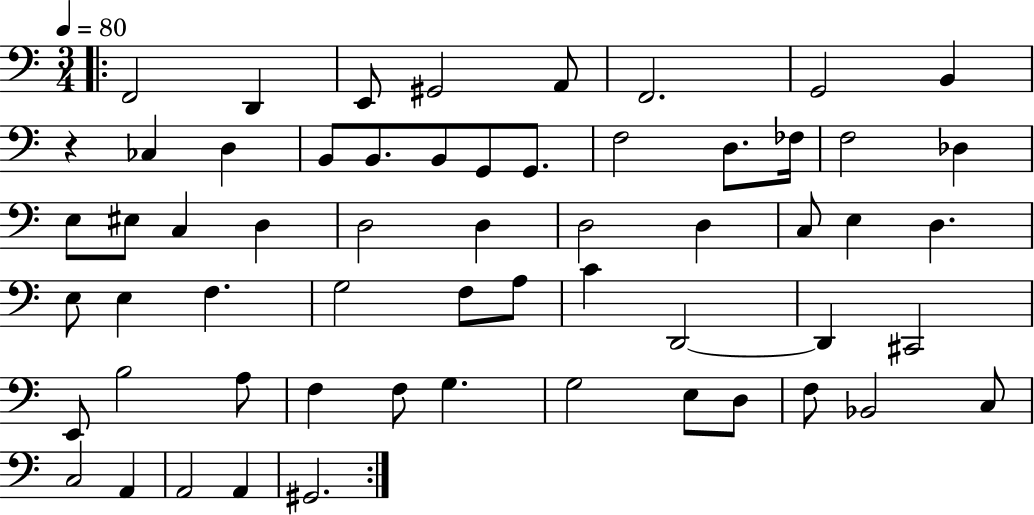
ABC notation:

X:1
T:
M:3/4
L:1/8
Q:1/4=80
K:C clef=bass
|: F,,4 D,,2 | E,, ^G,,4 A,, | F,,6 | G,,4 B,,2 |
z2 _C,2 D,2 | B,, B,,3/2 B,, G,, G,,3/2 | F,4 D,3/2 _F,/2 | F,4 _D,2 |
E, ^E, C,2 D,2 | D,4 D,2 | D,4 D,2 | C, E,2 D,3 |
E, E,2 F,3 | G,4 F, A, | C2 D,,4- | D,,2 ^C,,4 |
E,, B,4 A, | F,2 F, G,3 | G,4 E, D, | F, _B,,4 C, |
C,4 A,,2 | A,,4 A,,2 | ^G,,6 :|